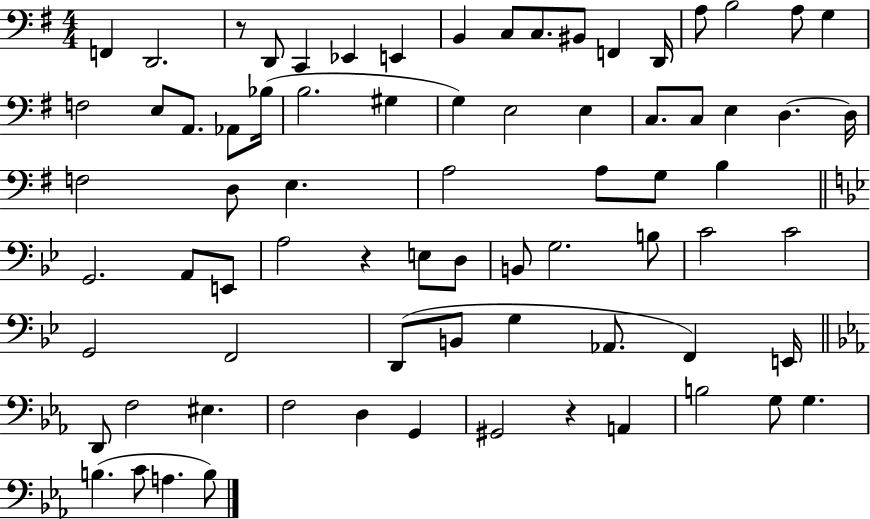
X:1
T:
M:4/4
L:1/8
K:G clef=bass
=F,,2 D,,6 | z D,, C,,2 _E,,2 =E,,2 | B,,2 C, C,3/2 ^B,, =F,,2 D,,/2 | A, B,4 A, G,2 |
=F,4 E, A,,3/2 _A,, (_B,/2 | B,6 ^G,2 | G,2) E,4 E,2 | C,3/2 C, E,2 D,3- D,/2 |
=F,4 D, E,3 | A,4 A, G, B,2 ||
K:Bb clef=bass
G,,6 A,, =E,, | A,4 z2 =E, D, | =B,, G,6 =B, | C4 C4 |
G,,4 F,,4 | (D,, =B,, G,2 _A,,3/2 F,,2) =E,,/2 ||
K:Eb clef=bass
D,, F,4 ^E,3 | F,4 D,2 G,,2 | ^G,,4 z2 =A,,2 | =B,4 G, G,3 |
(=B,3 C =A,3 =B,) |]